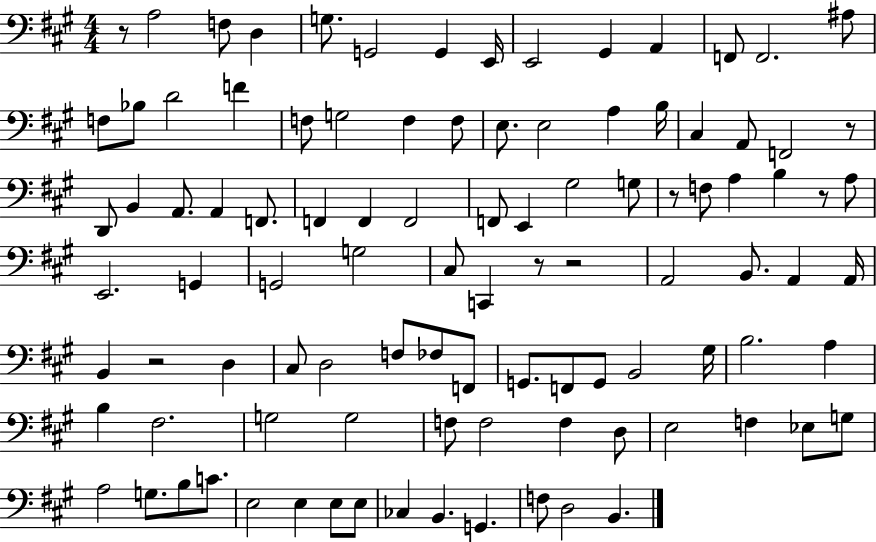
X:1
T:
M:4/4
L:1/8
K:A clef=bass
z A,4 =F, D,2 | =G,3/2 =G,,4 =G,,2 E,,/2 | E,,4 G,,2 A,,2 | =F,, =F,,6 ^A, |
=F, _B, D4 =F2 | =F, =G,4 =F,2 =F, | E,3/2 E,4 A,2 B,/2 | C,2 A,, =F,,4 z |
D,, B,,2 A,,3/2 A,,2 =F,,3/2 | =F,,2 =F,,2 =F,,4 | =F,, E,,2 G,4 =G, | z =F, A,2 B,2 z A, |
E,,6 =G,,2 | =G,,4 =G,4 | C, =C,,2 z z4 | A,,4 B,,3/2 A,,2 A,,/2 |
B,,2 z4 D,2 | C, D,4 =F, _F, =F,, | =G,,3/2 =F,, =G,, B,,4 ^G,/2 | B,6 A,2 |
B,2 F,6 | =G,4 =G,4 | =F, =F,4 =F,2 D, | E,4 =F,2 _E, =G, |
A,4 =G,3/2 B, =C3/2 | E,4 E,2 E, E, | _C,2 B,,3 =G,,3 | =F, D,4 B,,3 |]